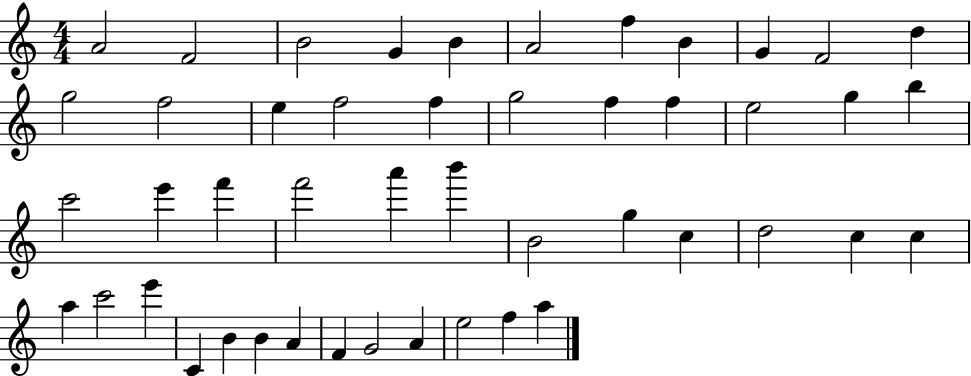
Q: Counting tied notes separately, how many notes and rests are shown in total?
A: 47